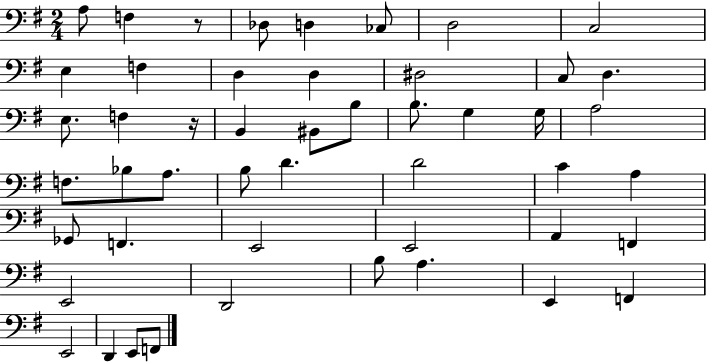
{
  \clef bass
  \numericTimeSignature
  \time 2/4
  \key g \major
  a8 f4 r8 | des8 d4 ces8 | d2 | c2 | \break e4 f4 | d4 d4 | dis2 | c8 d4. | \break e8. f4 r16 | b,4 bis,8 b8 | b8. g4 g16 | a2 | \break f8. bes8 a8. | b8 d'4. | d'2 | c'4 a4 | \break ges,8 f,4. | e,2 | e,2 | a,4 f,4 | \break e,2 | d,2 | b8 a4. | e,4 f,4 | \break e,2 | d,4 e,8 f,8 | \bar "|."
}